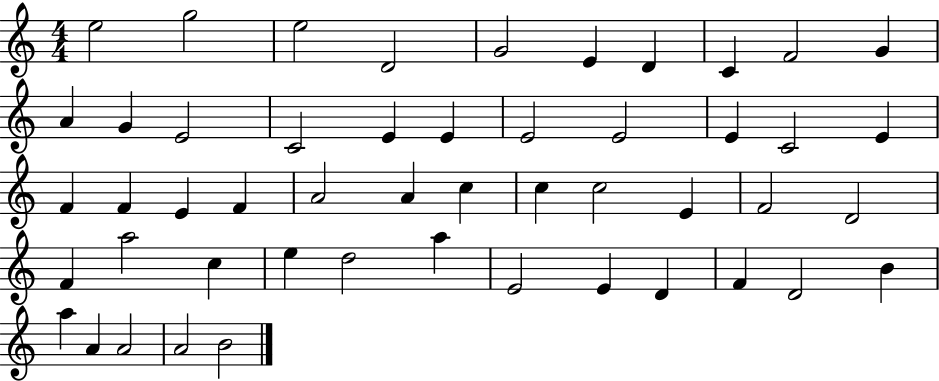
X:1
T:
M:4/4
L:1/8
K:C
e4 g4 | e4 D4 | G4 E2 D2 | C2 F4 G2 |
A2 G2 E4 | C4 E2 E2 | E4 E4 | E2 C4 E2 |
F2 F2 E2 F2 | A4 A2 c2 | c2 c4 E2 | F4 D4 |
F2 a4 c2 | e2 d4 a2 | E4 E2 D2 | F2 D4 B2 |
a2 A2 A4 | A4 B4 |]